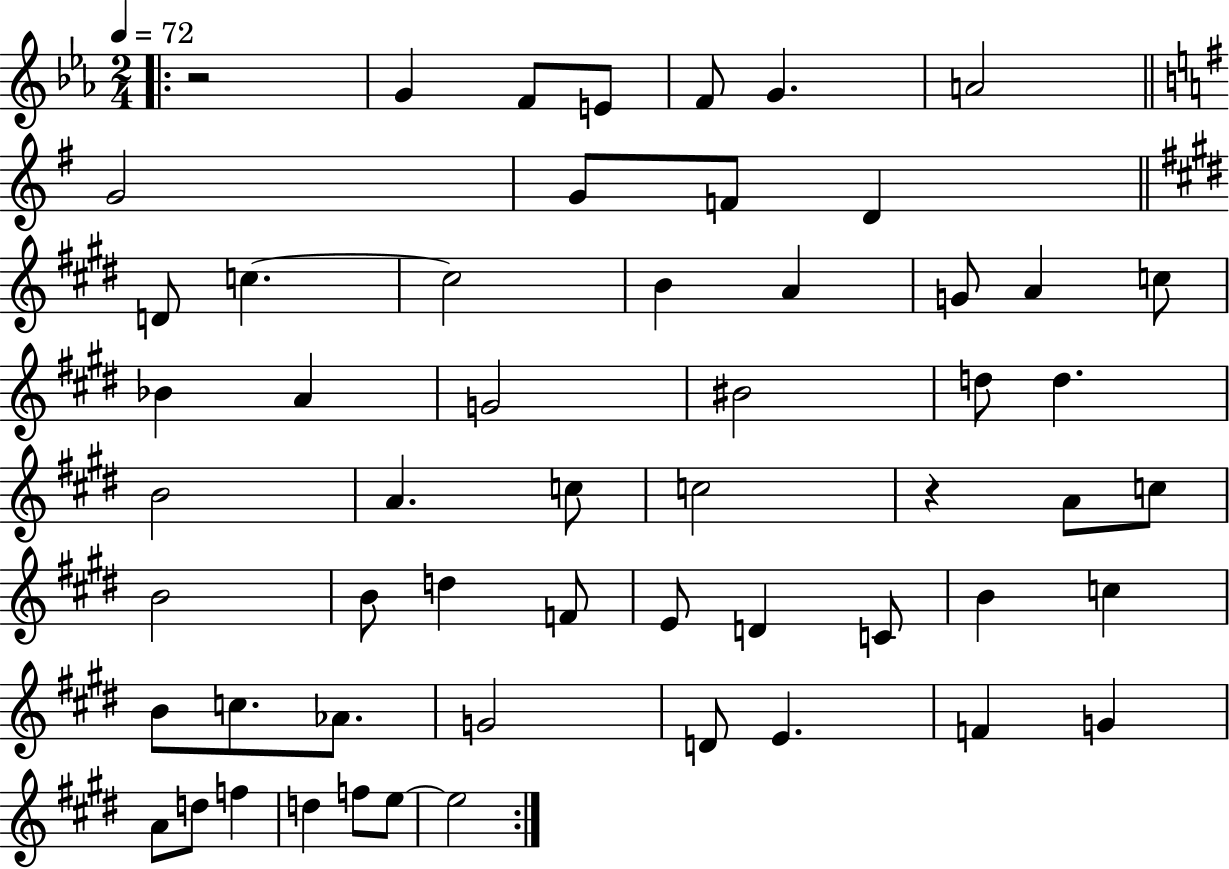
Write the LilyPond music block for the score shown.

{
  \clef treble
  \numericTimeSignature
  \time 2/4
  \key ees \major
  \tempo 4 = 72
  \repeat volta 2 { \bar ".|:" r2 | g'4 f'8 e'8 | f'8 g'4. | a'2 | \break \bar "||" \break \key e \minor g'2 | g'8 f'8 d'4 | \bar "||" \break \key e \major d'8 c''4.~ | c''2 | b'4 a'4 | g'8 a'4 c''8 | \break bes'4 a'4 | g'2 | bis'2 | d''8 d''4. | \break b'2 | a'4. c''8 | c''2 | r4 a'8 c''8 | \break b'2 | b'8 d''4 f'8 | e'8 d'4 c'8 | b'4 c''4 | \break b'8 c''8. aes'8. | g'2 | d'8 e'4. | f'4 g'4 | \break a'8 d''8 f''4 | d''4 f''8 e''8~ | e''2 | }
}